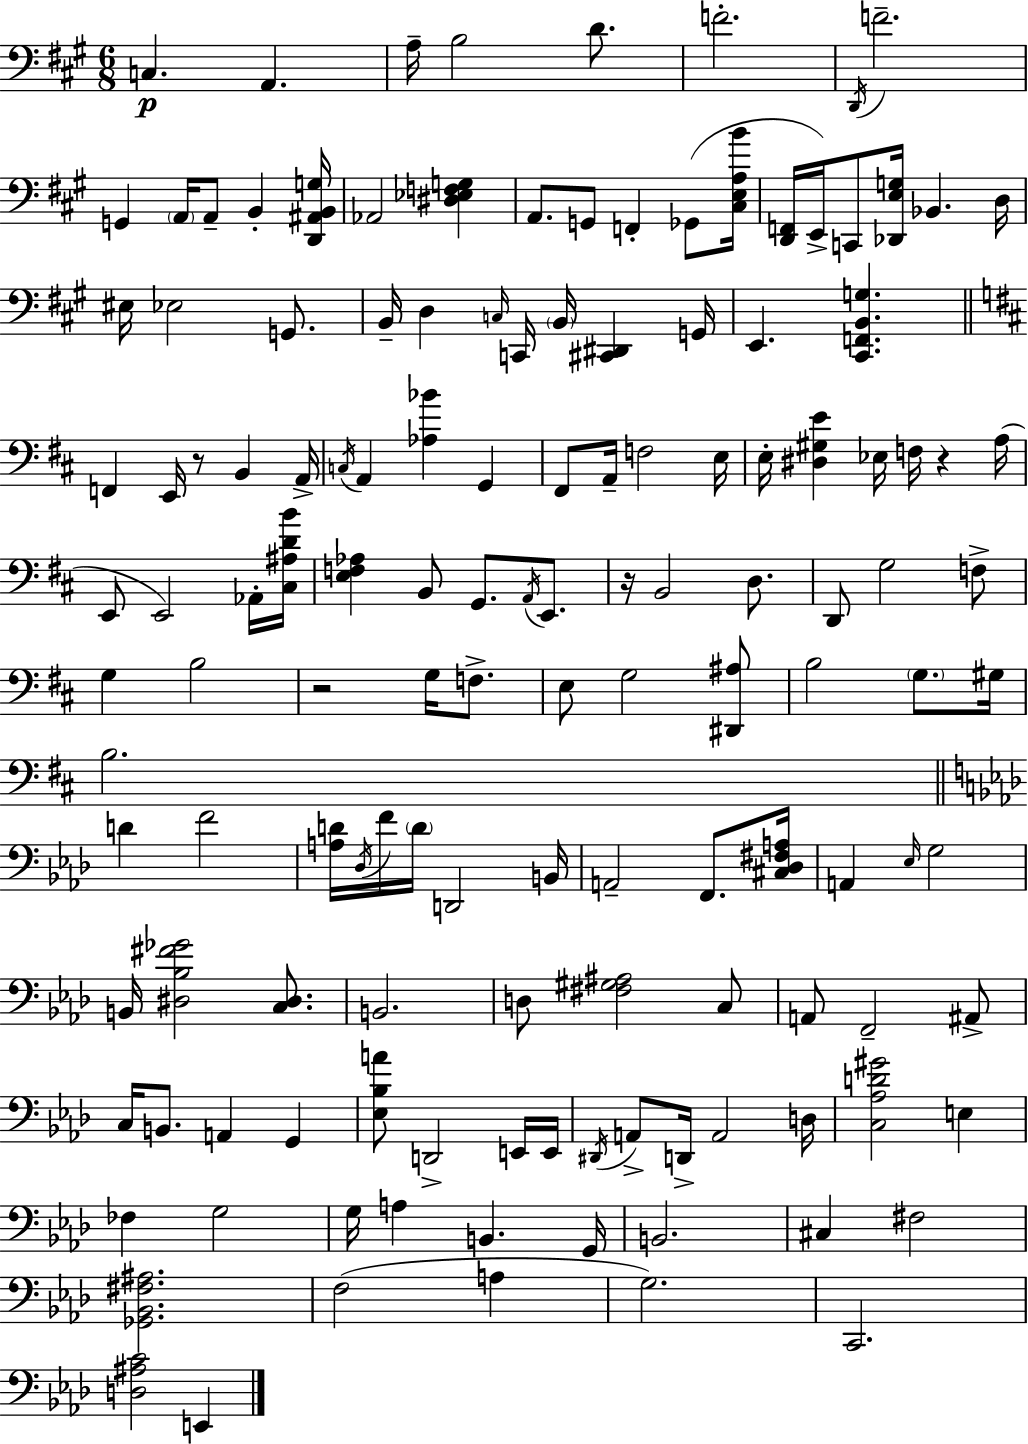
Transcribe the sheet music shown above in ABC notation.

X:1
T:
M:6/8
L:1/8
K:A clef=bass
!p!=C,3 A,,3 | !tenuto!A,/2 B,4 D3/2 | .=F6 | {/D,,/2} !tenuto!=F6 |
=G,,2 A,,/2 !tenuto!A,, .B,,2 [D,,^A,,B,,=G,]/2 | _A,,4 [^D,_E,=F,=G,]2 | A,,3/2 =G,, .=F,,2 (_G,, [C,E,A,B]/2 | [D,,=F,,]/2 !accent!E,,/2) =C,, [_D,,E,=G,]/2 _B,,3 =D,/2 |
^E,/2 _E,4 =G,,3/2 | !tenuto!B,,/2 D,2 {=C,/2} =C,,/2 B,,/2 [^C,,^D,,]2 =G,,/2 | E,,3 [C,,=F,,B,,=G,]3 ||
K:D clef=bass
=F,,2 E,,/2 z B,,2 !accent!A,,/2 | {/=C,/2} A,,2 [_A,_B]2 G,,2 | F,, !tenuto!A,,/2 =F,4 E,/2 | .E,/2 [^D,^G,E]2 _E,/2 =F,/2 z2 (A,/2 |
E,, E,,4) ._A,,/2 [C,^A,DB]/2 | [E,=F,_A,]2 B,, G,,3/2 {/=A,,/2} E,,3/2 | z/2 B,,4 D,3/2 | D,, G,4 !accent!=F, |
G,2 B,4 | z4 G,/2 !accent!=F,3/2 | E, G,4 [^D,,^A,] | B,4 G,3/2 ^G,/2 |
B,6 ||
K:Ab clef=bass
=D2 F4 | [=A,=D]/2 {/_D,/2} F/2 =D/2 =D,,4 =B,,/2 | !tenuto!=A,,4 F,,3/2 [^C,D,^F,=A,]/2 | =A,,2 {E,/2} G,4 |
=B,,/2 [^D,_B,^F_G]4 [C,^D,]3/2 | =B,,6 | =D, [^F,^G,^A,]4 C, | =A,, !tenuto!F,,4 !accent!^A,, |
C,/2 =B,,3/2 =A,,2 G,,2 | [E,B,=A] !accent!=D,,4 =E,,/2 =E,,/2 | {/^D,,/2} !accent!=A,, !accent!=D,,/2 =A,,4 =D,/2 | [C,A,=D^G]4 =E,2 |
_F,2 G,4 | G,/2 =A,2 =B,,3 G,,/2 | =B,,6 | ^C,2 ^F,4 |
[_G,,B,,^F,^A,]6 | (F,4 =A,2 | G,6) | C,,6 |
[=D,^A,C]4 =E,,2 |]